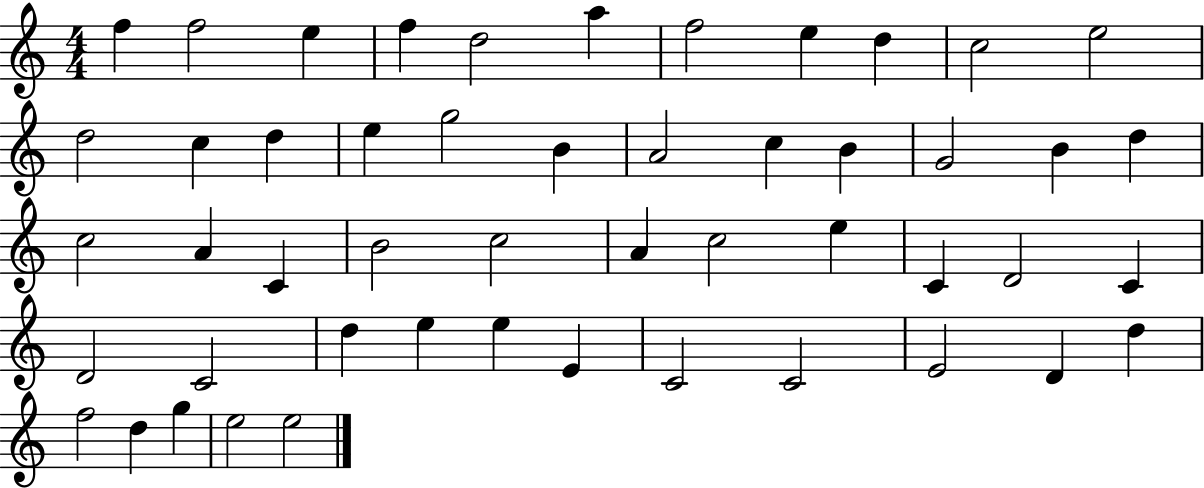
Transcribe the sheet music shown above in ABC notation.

X:1
T:
M:4/4
L:1/8
K:C
f2 f4 e2 | f2 d4 a2 | f4 e2 d2 | c4 e4 |
d4 c2 d2 | e2 g4 B2 | A4 c2 B2 | G4 B2 d2 |
c4 A2 C2 | B4 c4 | A2 c4 e2 | C2 D4 C2 |
D4 C4 | d2 e2 e2 E2 | C4 C4 | E4 D2 d2 |
f4 d2 g2 | e4 e4 |]